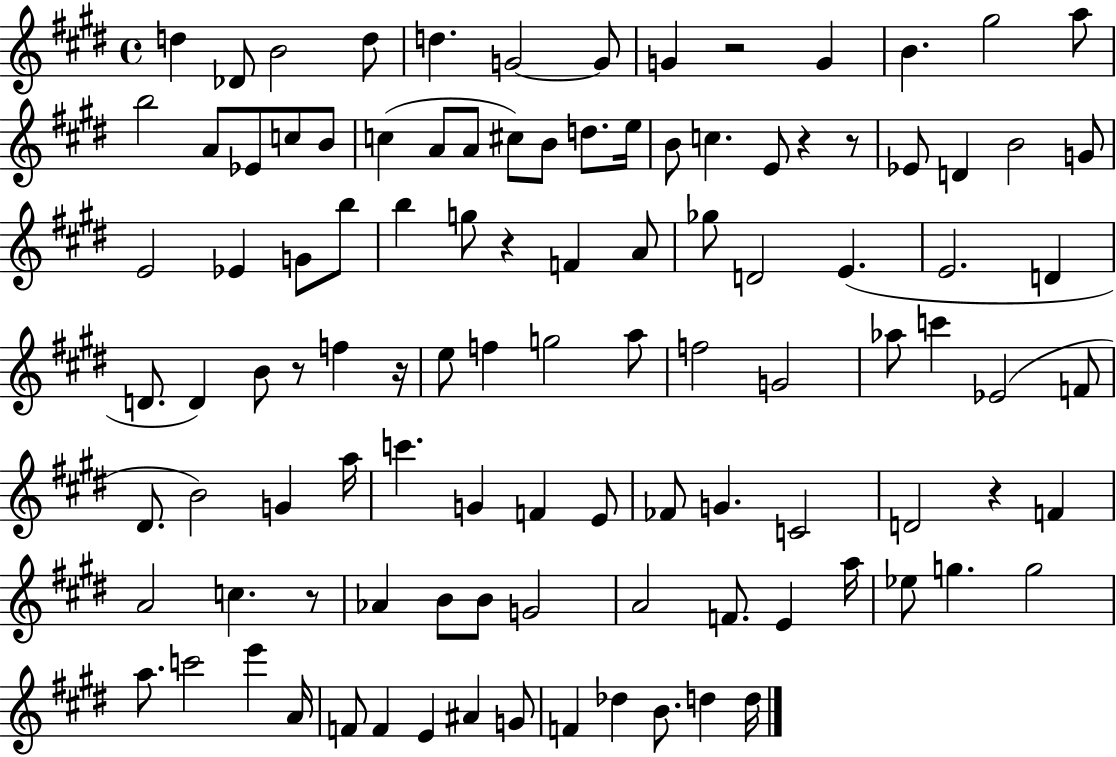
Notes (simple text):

D5/q Db4/e B4/h D5/e D5/q. G4/h G4/e G4/q R/h G4/q B4/q. G#5/h A5/e B5/h A4/e Eb4/e C5/e B4/e C5/q A4/e A4/e C#5/e B4/e D5/e. E5/s B4/e C5/q. E4/e R/q R/e Eb4/e D4/q B4/h G4/e E4/h Eb4/q G4/e B5/e B5/q G5/e R/q F4/q A4/e Gb5/e D4/h E4/q. E4/h. D4/q D4/e. D4/q B4/e R/e F5/q R/s E5/e F5/q G5/h A5/e F5/h G4/h Ab5/e C6/q Eb4/h F4/e D#4/e. B4/h G4/q A5/s C6/q. G4/q F4/q E4/e Fb4/e G4/q. C4/h D4/h R/q F4/q A4/h C5/q. R/e Ab4/q B4/e B4/e G4/h A4/h F4/e. E4/q A5/s Eb5/e G5/q. G5/h A5/e. C6/h E6/q A4/s F4/e F4/q E4/q A#4/q G4/e F4/q Db5/q B4/e. D5/q D5/s